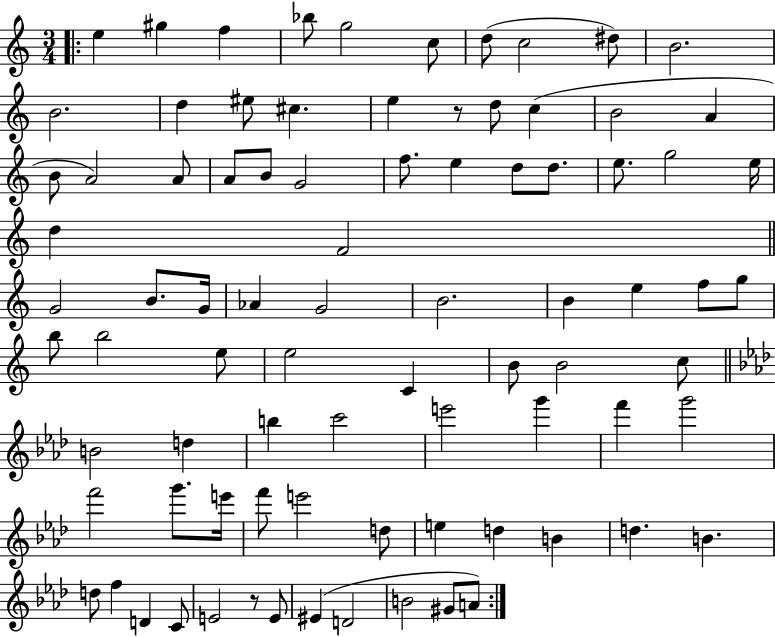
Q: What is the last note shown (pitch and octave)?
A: A4